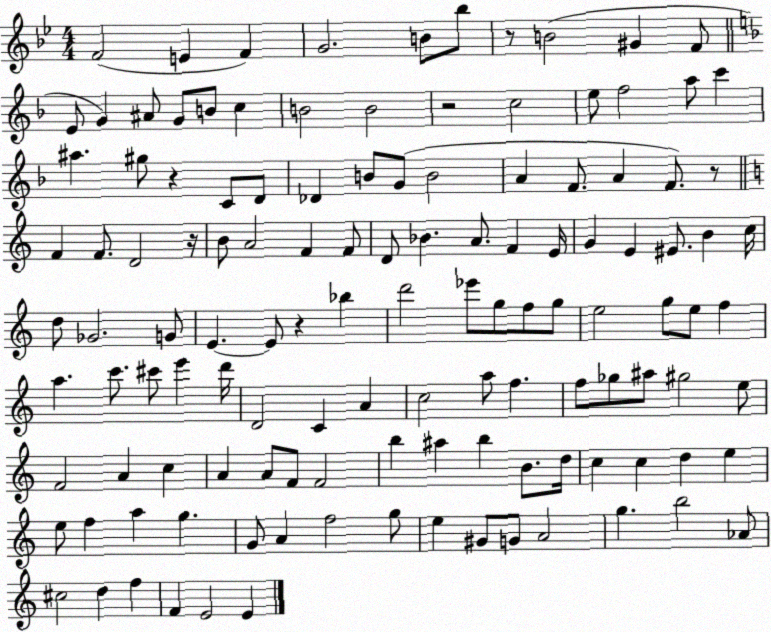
X:1
T:
M:4/4
L:1/8
K:Bb
(F4 =E2 F2) | G6 =B _b | z (=B4 ^G2 F ||
K:Dm
E G2) ^A G =B c2 | =B4 =B4 | z4 c4 | e f4 a c'2 |
^a3 ^g z2 C D | _D2 =B (G =B4 | A2 F3/2 A2 F3/2) z ||
K:C
F2 F3/2 D4 z/2 | B A4 F2 F | D _B3 A3/2 F2 E/2 | G2 E2 ^E3/2 B2 c/2 |
d _G6 =G | E3- E z2 _b2 | d'4 _e' g f g | e4 g e f2 |
a3 c'3/2 ^c' e'2 d'/2 | D4 C2 A2 | c4 a f3 | f _g ^a ^g4 e |
F4 A2 c2 | A2 A F F4 | b2 ^a2 b2 B3/2 d/2 | c2 c2 d2 e2 |
e f2 a2 g3 | G A2 f4 g | e2 ^G =G A4 | g3 b4 _A |
^c4 d2 f2 | F2 E4 E2 |]